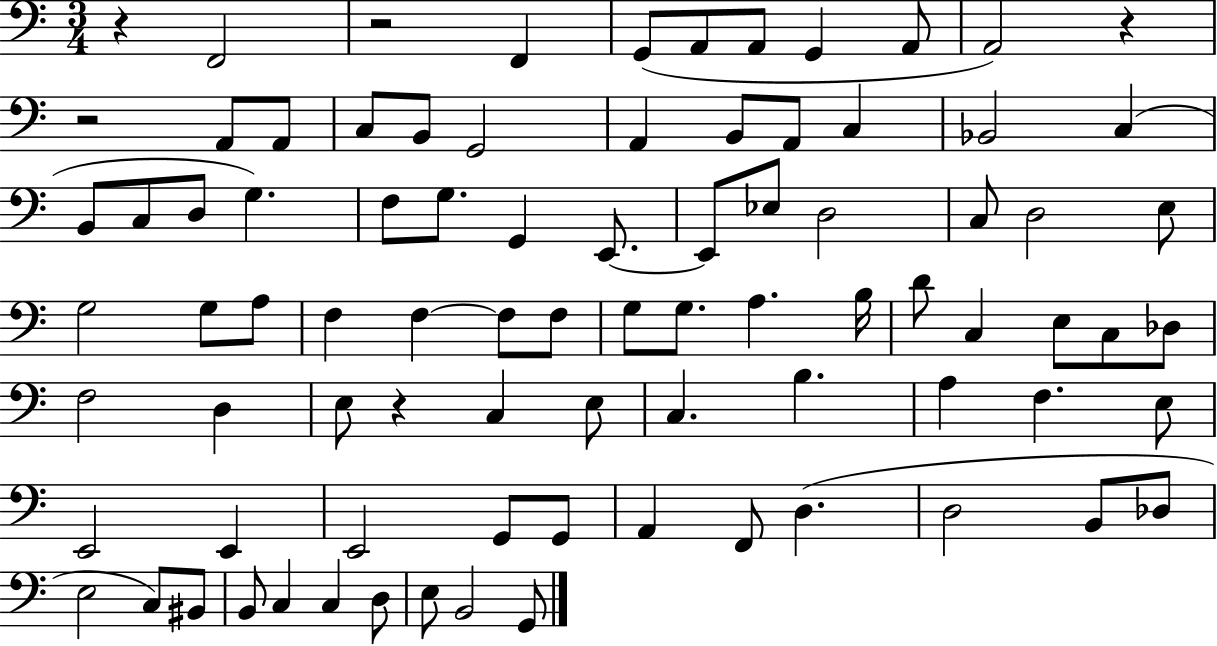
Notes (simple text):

R/q F2/h R/h F2/q G2/e A2/e A2/e G2/q A2/e A2/h R/q R/h A2/e A2/e C3/e B2/e G2/h A2/q B2/e A2/e C3/q Bb2/h C3/q B2/e C3/e D3/e G3/q. F3/e G3/e. G2/q E2/e. E2/e Eb3/e D3/h C3/e D3/h E3/e G3/h G3/e A3/e F3/q F3/q F3/e F3/e G3/e G3/e. A3/q. B3/s D4/e C3/q E3/e C3/e Db3/e F3/h D3/q E3/e R/q C3/q E3/e C3/q. B3/q. A3/q F3/q. E3/e E2/h E2/q E2/h G2/e G2/e A2/q F2/e D3/q. D3/h B2/e Db3/e E3/h C3/e B#2/e B2/e C3/q C3/q D3/e E3/e B2/h G2/e